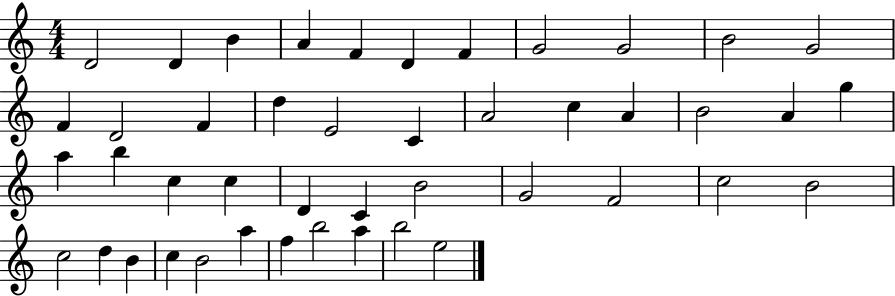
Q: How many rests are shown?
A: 0